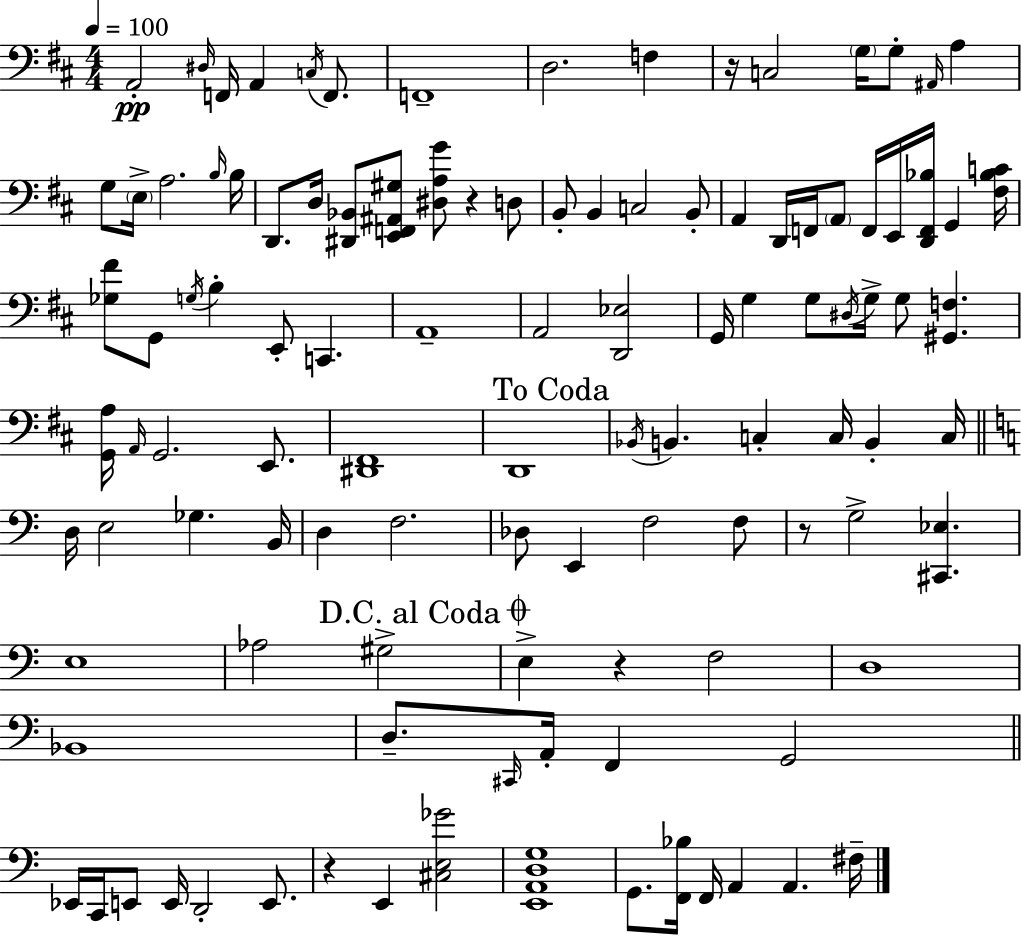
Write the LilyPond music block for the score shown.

{
  \clef bass
  \numericTimeSignature
  \time 4/4
  \key d \major
  \tempo 4 = 100
  a,2-.\pp \grace { dis16 } f,16 a,4 \acciaccatura { c16 } f,8. | f,1-- | d2. f4 | r16 c2 \parenthesize g16 g8-. \grace { ais,16 } a4 | \break g8 \parenthesize e16-> a2. \grace { b16 } b16 | d,8. d16 <dis, bes,>8 <e, f, ais, gis>8 <dis a g'>8 r4 d8 | b,8-. b,4 c2 b,8-. | a,4 d,16 f,16 \parenthesize a,8 f,16 e,16 <d, f, bes>16 g,4 <fis bes c'>16 | \break <ges fis'>8 g,8 \acciaccatura { g16 } b4-. e,8-. c,4. | a,1-- | a,2 <d, ees>2 | g,16 g4 g8 \acciaccatura { dis16 } g16-> g8 <gis, f>4. | \break <g, a>16 \grace { a,16 } g,2. e,8. | <dis, fis,>1 | d,1 | \once \override Score.RehearsalMark.break-visibility = #begin-of-line-invisible \once \override Score.RehearsalMark.self-alignment-X = #RIGHT \mark "To Coda" \acciaccatura { bes,16 } b,4. c4-. c16 b,4-. c16 | \break \bar "||" \break \key c \major d16 e2 ges4. b,16 | d4 f2. | des8 e,4 f2 f8 | r8 g2-> <cis, ees>4. | \break e1 | aes2 gis2-> | \once \override Score.RehearsalMark.break-visibility = #begin-of-line-invisible \once \override Score.RehearsalMark.self-alignment-X = #RIGHT \mark "D.C. al Coda" <>^\markup { \musicglyph "scripts.coda" } e4-> r4 f2 | d1 | \break bes,1 | d8.-- \grace { cis,16 } a,16-. f,4 g,2 | \bar "||" \break \key c \major ees,16 c,16 e,8 e,16 d,2-. e,8. | r4 e,4 <cis e ges'>2 | <e, a, d g>1 | g,8. <f, bes>16 f,16 a,4 a,4. fis16-- | \break \bar "|."
}